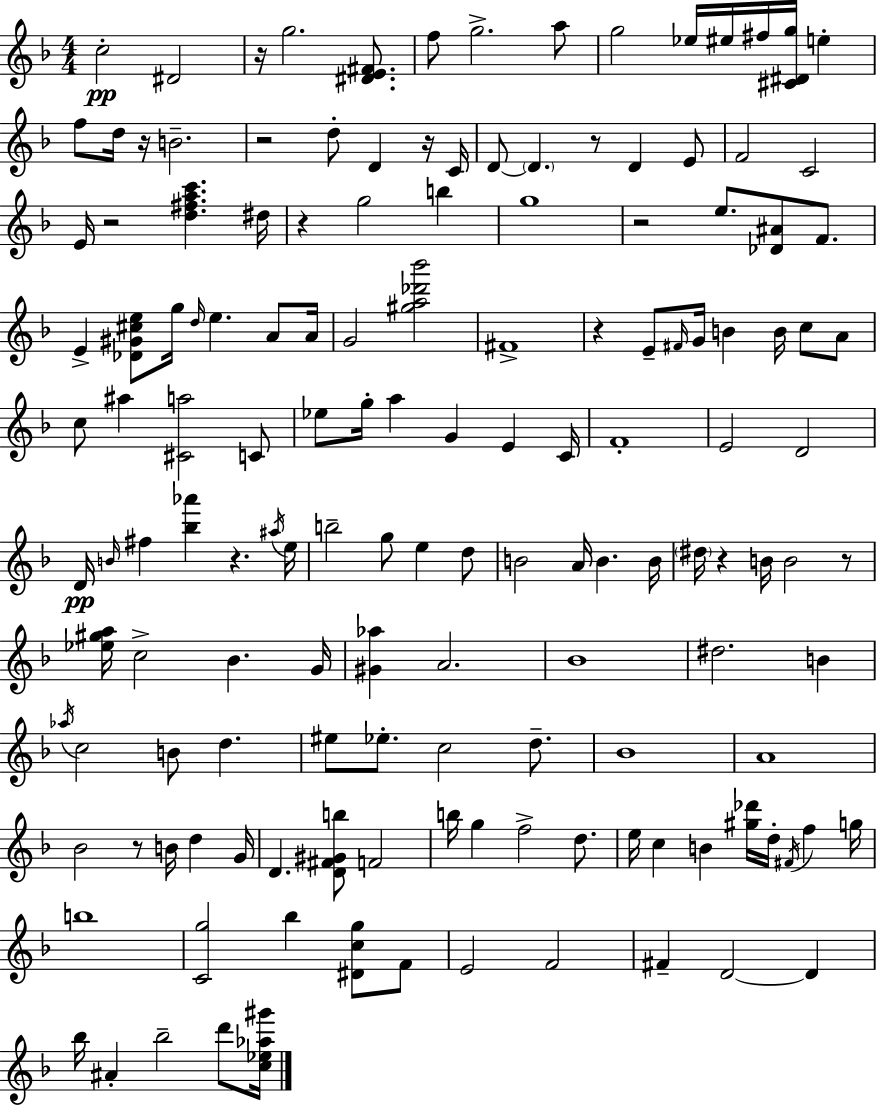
X:1
T:
M:4/4
L:1/8
K:Dm
!pp!.c4 ^D4 | z/2 g6 [^DE^F]3/2 | f !accent!g6 a | g4 _e/2 ^e/2 ^f/2 [^C^Dg]/2 .=e2 |
f d/2 z/2 !tenuto!=B6 | z4 .d D2 z/2 C/2 | D- D3 z D2 E | F4 C4 |
E/2 z4 [d^fac']3 ^d/2 | z2 g4 =b2 | g8 | z4 e3/2 [_D^A] F3/2 |
!accent!E2 [_D^G^ce] =g/2 {=d/2} e3 A A/2 | G4 [^ga_d'b']4 | !accent!^F8 | z2 !tenuto!E {^F/2} G/2 =B2 =B/2 c A |
c ^a2 [^C=a]4 =C | _e .g/2 a2 G2 =E2 C/2 | .F8 | E4 D4 |
!pp!D/2 {=B/2} ^f2 [_b_a']2 z3 {/^a/2} e/2 | !tenuto!=b4 g e2 d | =B4 A/2 =B3 =B/2 | ^d/2 z2 =B/2 =B4 z |
[_e^ga]/2 !accent!c4 B3 =G/2 | [^G_a]2 =A6 | B8 | ^d6 =B2 |
{/_a/2} c4 =B d3 | ^e ._e3/2 c4 !tenuto!d3/2 | B8 | A8 |
B4 z =B/2 d2 G/2 | D3 [D^F^G=b] =F4 | =b/2 g2 !accent!f4 d3/2 | e/2 c2 =B2 [^g_d']/2 .=d/2 {/^F/2} =f2 =g/2 |
=b8 | [Cg]4 b2 [^Dcg] F | E4 F4 | !tenuto!^F2 D4- D2 |
b/2 .^A2 !tenuto!b4 d' [c_e_a^g']/2 |]